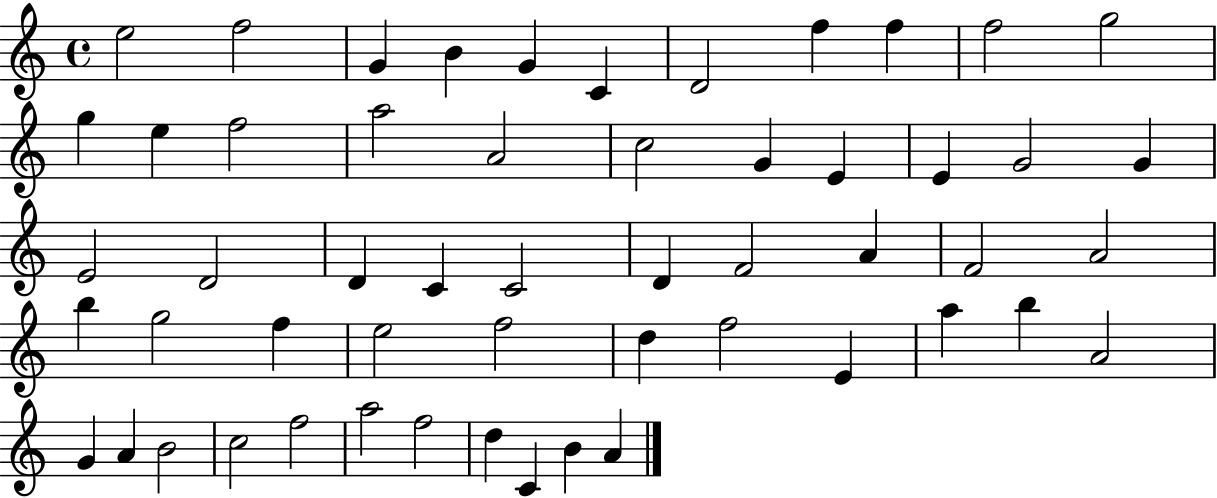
X:1
T:
M:C
L:1/8
K:C
e4 f4 | G2 B2 G2 C2 | D4 f2 f2 | f4 g4 |
g2 e2 f4 | a4 A4 | c4 G2 E2 | E2 G4 G2 |
E4 D4 | D2 C2 C4 | D2 F4 A2 | F4 A4 |
b2 g4 f2 | e4 f4 | d2 f4 E2 | a2 b2 A4 |
G2 A2 B4 | c4 f4 | a4 f4 | d2 C2 B2 A2 |]